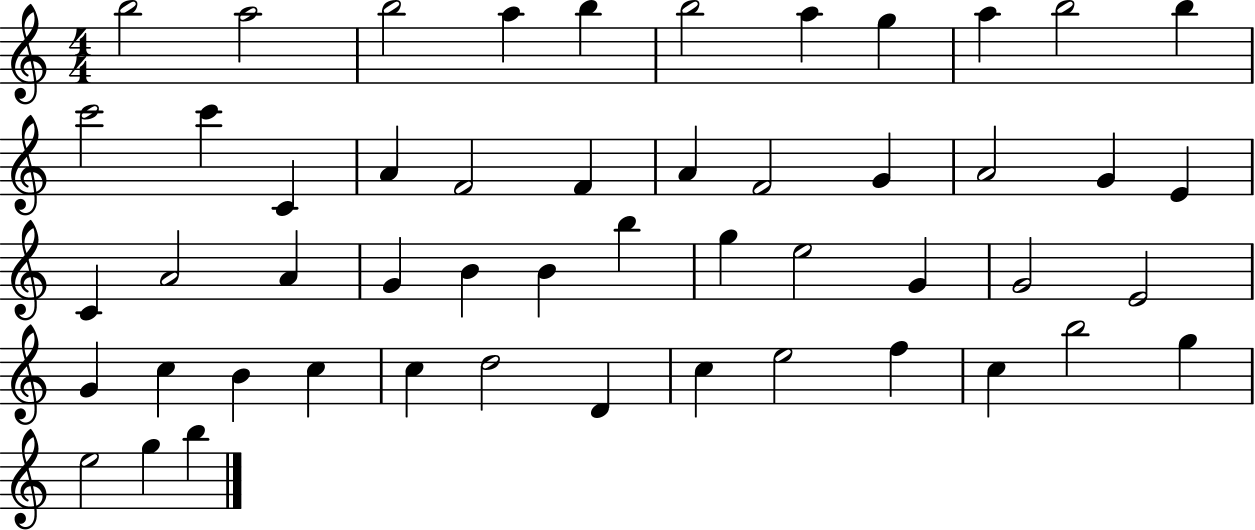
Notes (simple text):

B5/h A5/h B5/h A5/q B5/q B5/h A5/q G5/q A5/q B5/h B5/q C6/h C6/q C4/q A4/q F4/h F4/q A4/q F4/h G4/q A4/h G4/q E4/q C4/q A4/h A4/q G4/q B4/q B4/q B5/q G5/q E5/h G4/q G4/h E4/h G4/q C5/q B4/q C5/q C5/q D5/h D4/q C5/q E5/h F5/q C5/q B5/h G5/q E5/h G5/q B5/q